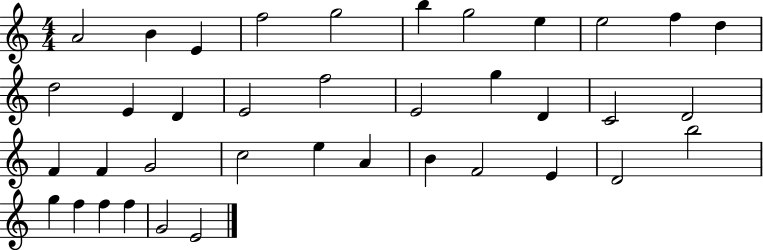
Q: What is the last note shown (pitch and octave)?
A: E4